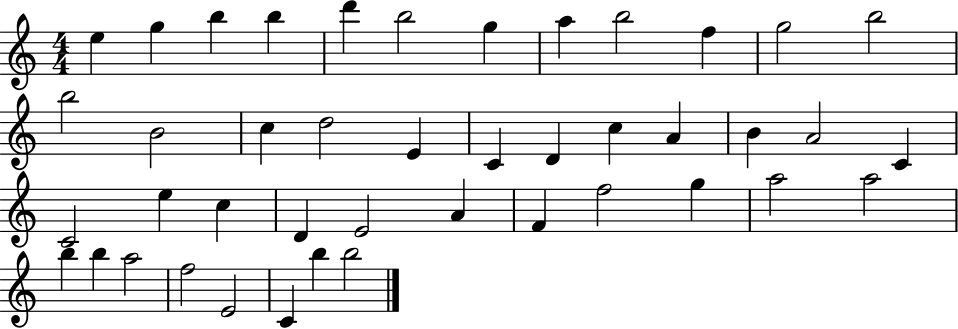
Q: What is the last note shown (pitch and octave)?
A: B5